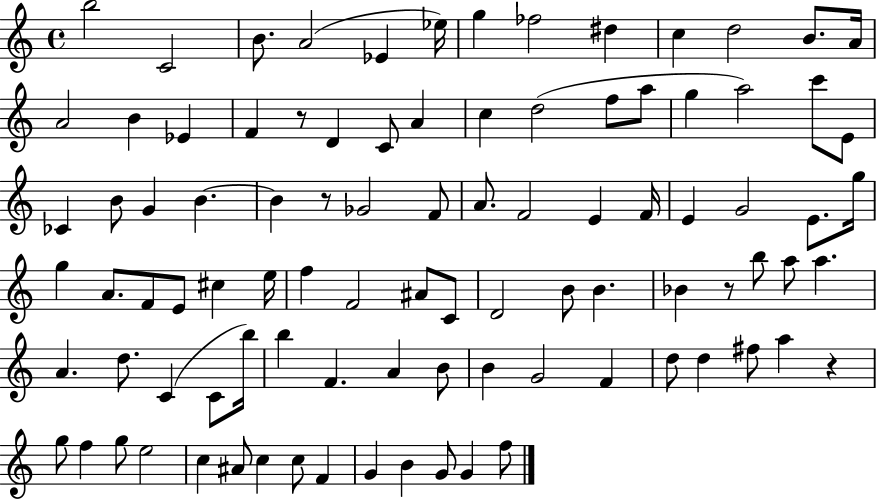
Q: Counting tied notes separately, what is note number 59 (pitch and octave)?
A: A5